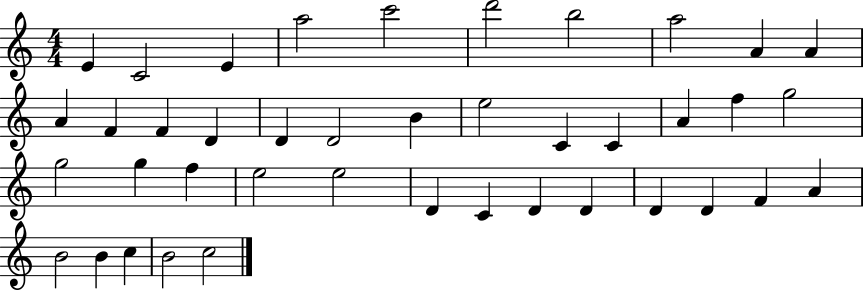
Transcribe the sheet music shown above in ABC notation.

X:1
T:
M:4/4
L:1/8
K:C
E2 C4 E2 | a4 c'4 | d'4 b4 | a4 A2 A2 |
A2 F2 F2 D2 | D2 D4 B2 | e4 C2 C2 | A2 f2 g4 |
g4 g2 f2 | e4 e4 | D2 C2 D2 D2 | D2 D2 F2 A2 |
B4 B2 c2 | B4 c4 |]